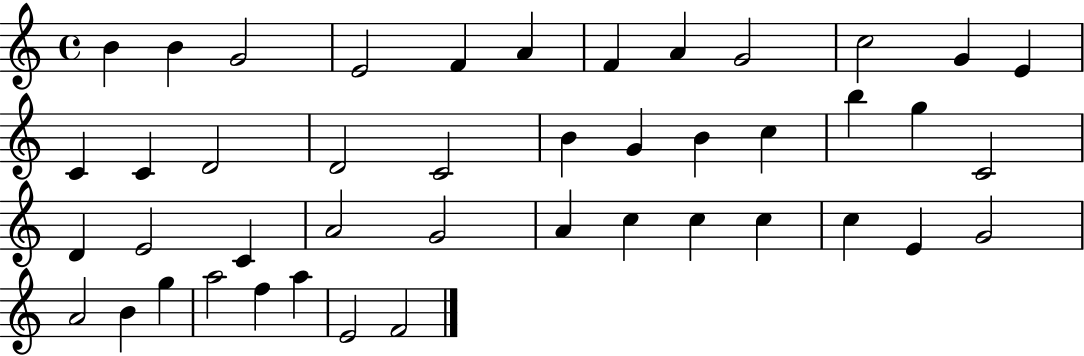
{
  \clef treble
  \time 4/4
  \defaultTimeSignature
  \key c \major
  b'4 b'4 g'2 | e'2 f'4 a'4 | f'4 a'4 g'2 | c''2 g'4 e'4 | \break c'4 c'4 d'2 | d'2 c'2 | b'4 g'4 b'4 c''4 | b''4 g''4 c'2 | \break d'4 e'2 c'4 | a'2 g'2 | a'4 c''4 c''4 c''4 | c''4 e'4 g'2 | \break a'2 b'4 g''4 | a''2 f''4 a''4 | e'2 f'2 | \bar "|."
}